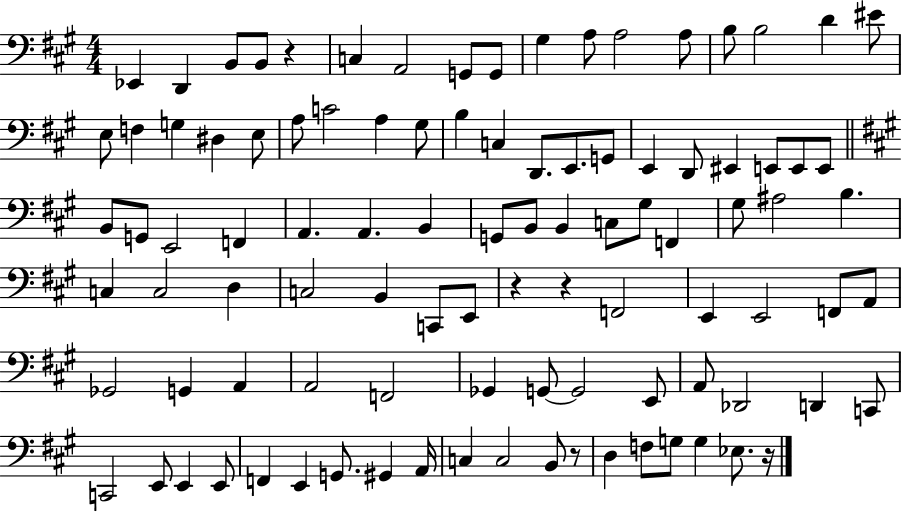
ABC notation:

X:1
T:
M:4/4
L:1/8
K:A clef=bass
_E,,2 D,,2 B,, B,, z2 | =C,2 A,,4 =G,, =G,, | G,2 A, A,4 A, | B, B,4 D2 ^E |
E, =F,2 =G,2 ^D,2 E, | A, =C4 A,2 G, | B,2 =C,2 D,,3/2 E,,3/2 =G,, | E,,2 D,, ^E,,2 =E,, =E,, =E,, ||
K:A clef=bass
B,, =G,, E,,4 =F,,2 | A,,3 A,,3 B,,2 | =G,, B,, B,,2 =C, ^G, =F,,2 | G, ^A,4 B,3 |
=C,2 =C,4 D,2 | =C,4 B,,2 =C,, E,, | z2 z2 =F,,4 | E,,2 E,,4 =F,, A,, |
_G,,4 =G,,2 A,,2 | A,,4 =F,,4 | _G,,2 =G,,- =G,,4 E,, | A,, _D,,4 =D,,2 =C,, |
=C,,4 E,, E,,2 E,, | =F,,2 E,,2 =G,,3/2 ^G,,2 A,,/2 | =C,2 =C,4 B,, z | D,2 =F, =G, =G,2 _E,3/2 z/2 |]